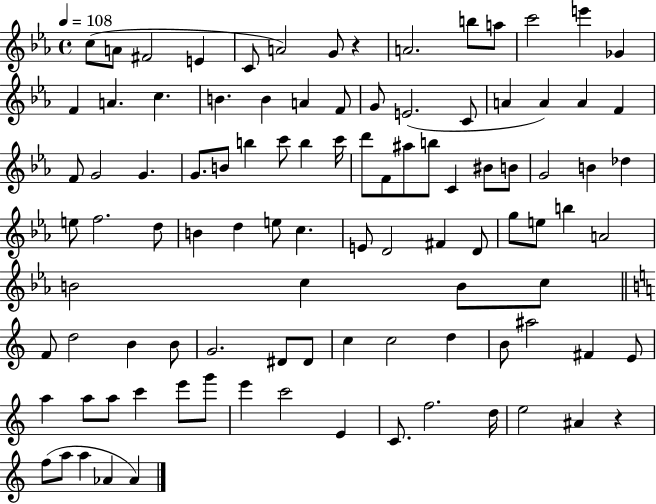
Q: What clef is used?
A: treble